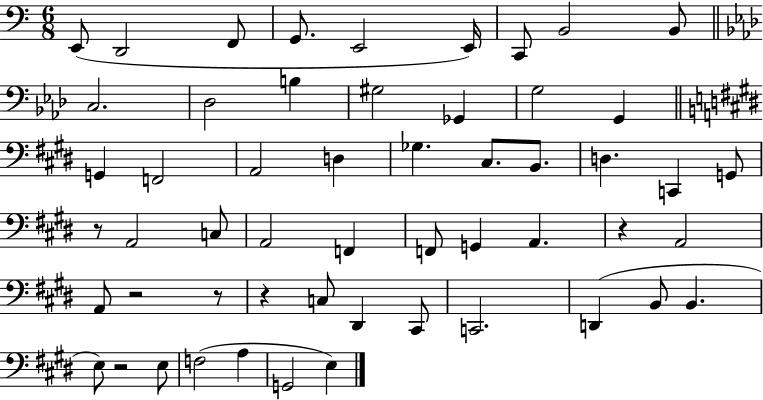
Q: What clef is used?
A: bass